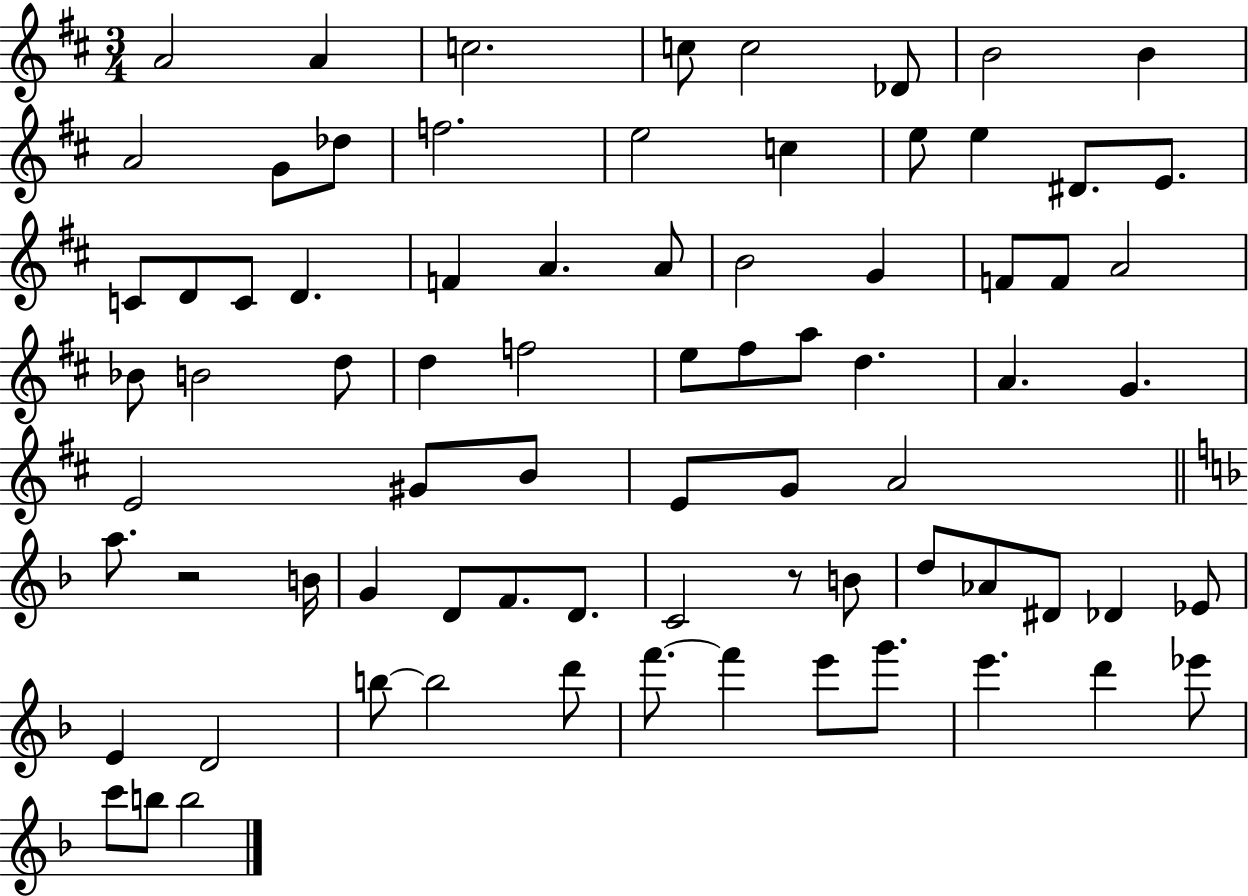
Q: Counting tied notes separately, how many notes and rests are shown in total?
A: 77